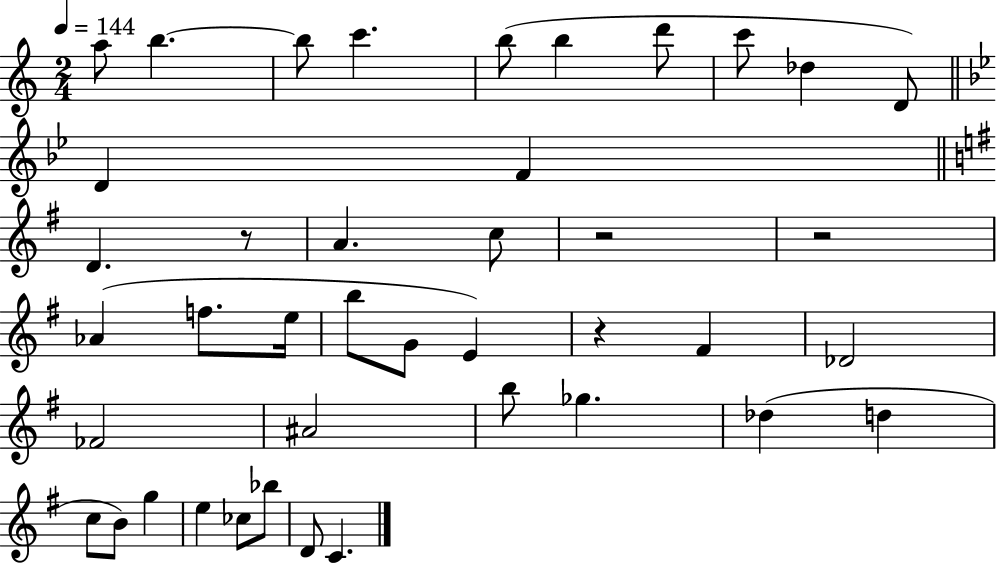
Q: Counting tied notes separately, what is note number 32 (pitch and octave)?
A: G5